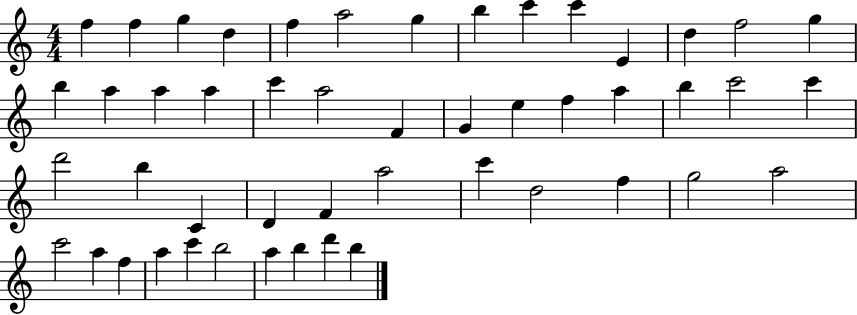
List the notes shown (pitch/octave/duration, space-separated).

F5/q F5/q G5/q D5/q F5/q A5/h G5/q B5/q C6/q C6/q E4/q D5/q F5/h G5/q B5/q A5/q A5/q A5/q C6/q A5/h F4/q G4/q E5/q F5/q A5/q B5/q C6/h C6/q D6/h B5/q C4/q D4/q F4/q A5/h C6/q D5/h F5/q G5/h A5/h C6/h A5/q F5/q A5/q C6/q B5/h A5/q B5/q D6/q B5/q